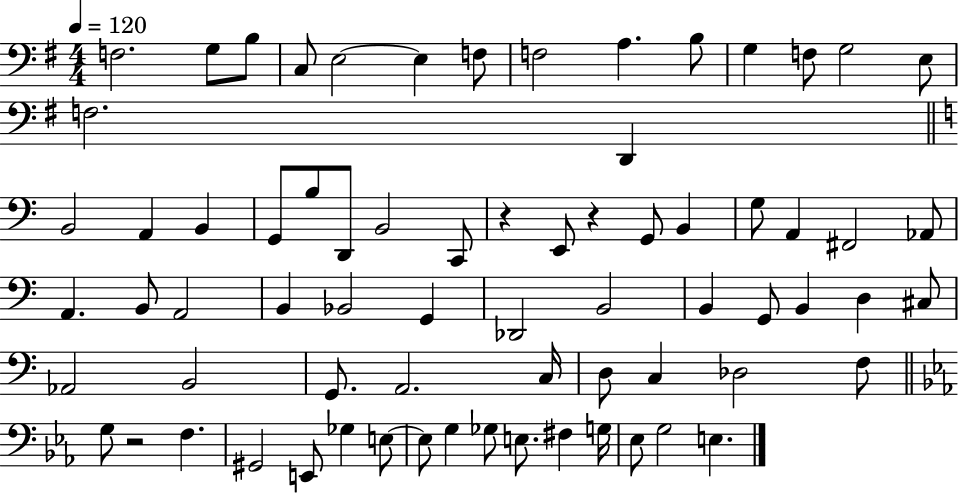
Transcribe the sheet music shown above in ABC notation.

X:1
T:
M:4/4
L:1/8
Q:1/4=120
K:G clef=bass
=F,6 G, B, | C, E,4- E,2 =F, | =F,4 A,3 B, | G,2 =F, G,4 E, |
=F,6 D,,2 ||
K:C clef=bass
B,,4 A,,2 B,,2 | G,, B, D,, B,,4 C,, | z2 E,, z2 G,, B,,2 | G, A,,2 ^F,,4 _A,, |
A,,3 B,, A,,4 | B,,2 _B,,4 G,,2 | _D,,4 B,,4 | B,,2 G,, B,,2 D,2 ^C, |
_A,,4 B,,4 | G,,3/2 A,,6 C,/2 | D, C,2 _D,4 F, ||
K:Cm clef=bass
G, z4 F,3 | ^G,,4 =E,, _G,2 =E,- | =E, G,2 _G, =E,3/2 ^F,2 =G,/2 | E, G,4 =E,3 |]